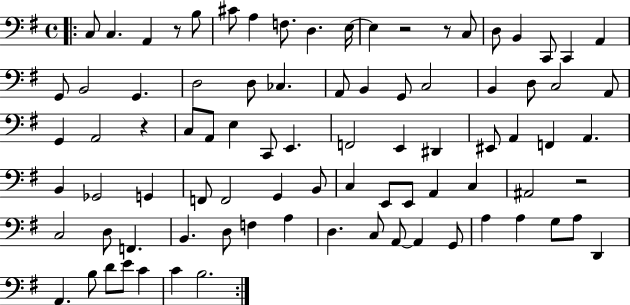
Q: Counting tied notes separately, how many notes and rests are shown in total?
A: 86